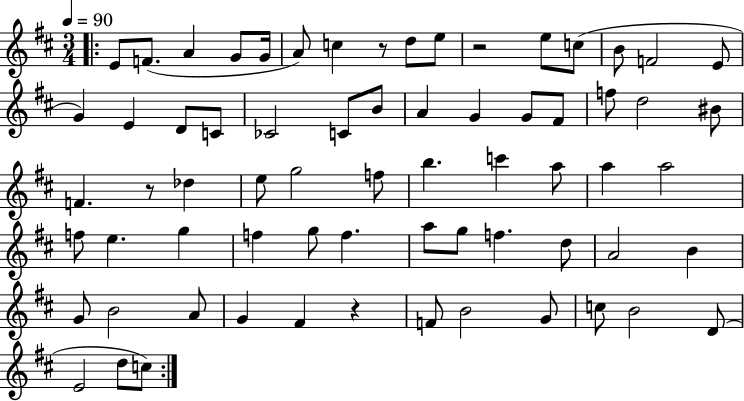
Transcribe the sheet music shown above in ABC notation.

X:1
T:
M:3/4
L:1/8
Q:1/4=90
K:D
|: E (=F3/2 A2 G G/2 | A) =c2 z d e | z4 e (=c | B =F4 E |
G2) E2 D =C | _C4 =C B | A2 G2 G F | =f d4 ^B |
=F3 z _d2 | e g4 =f | b3 =c'2 a | a2 a4 |
=f e3 g2 | =f2 g =f3 | a g =f3 d | A4 B2 |
G B4 A | G2 F2 z2 | =F B4 G | =c B4 (D |
E4 d =c) :|